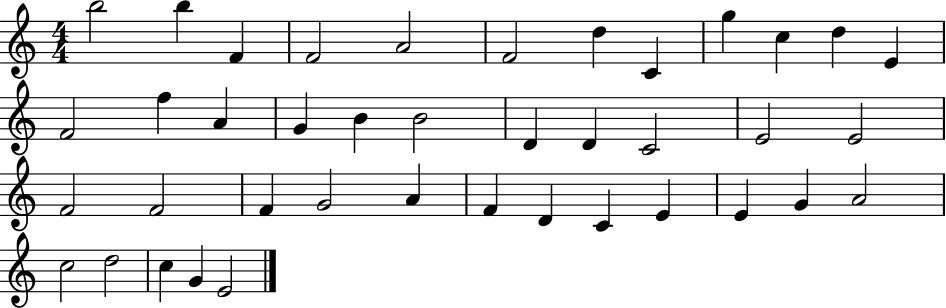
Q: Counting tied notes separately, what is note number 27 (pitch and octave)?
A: G4